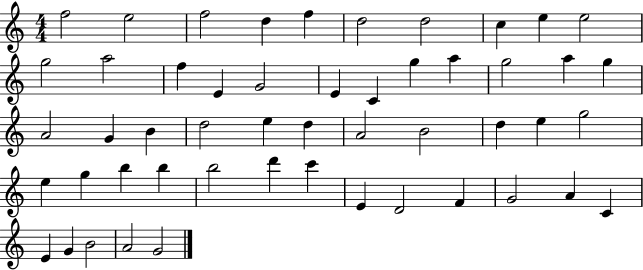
{
  \clef treble
  \numericTimeSignature
  \time 4/4
  \key c \major
  f''2 e''2 | f''2 d''4 f''4 | d''2 d''2 | c''4 e''4 e''2 | \break g''2 a''2 | f''4 e'4 g'2 | e'4 c'4 g''4 a''4 | g''2 a''4 g''4 | \break a'2 g'4 b'4 | d''2 e''4 d''4 | a'2 b'2 | d''4 e''4 g''2 | \break e''4 g''4 b''4 b''4 | b''2 d'''4 c'''4 | e'4 d'2 f'4 | g'2 a'4 c'4 | \break e'4 g'4 b'2 | a'2 g'2 | \bar "|."
}